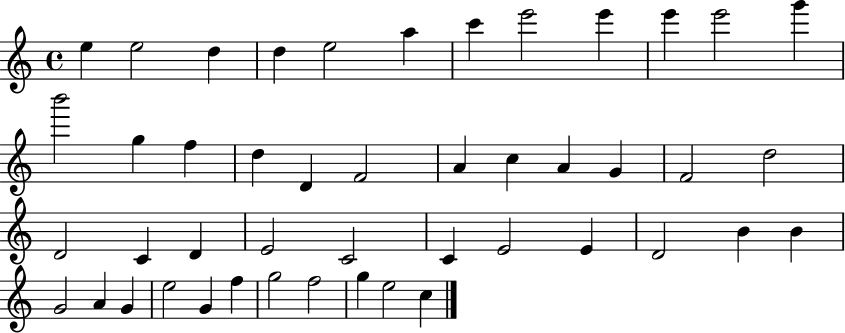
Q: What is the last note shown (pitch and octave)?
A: C5